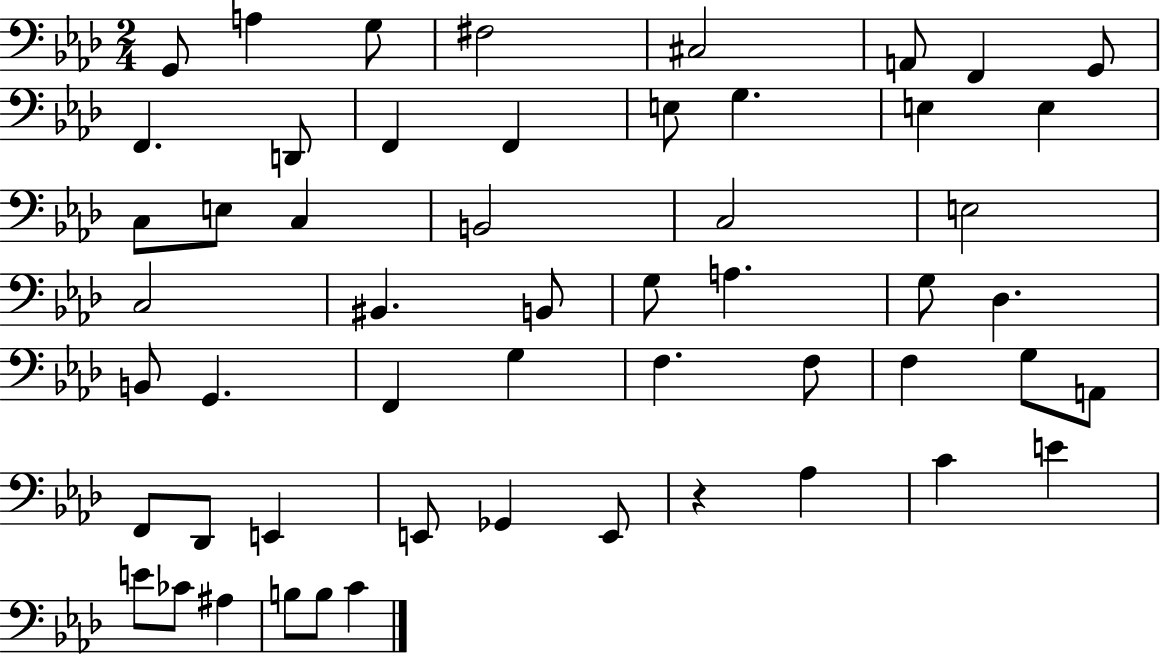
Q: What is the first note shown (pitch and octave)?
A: G2